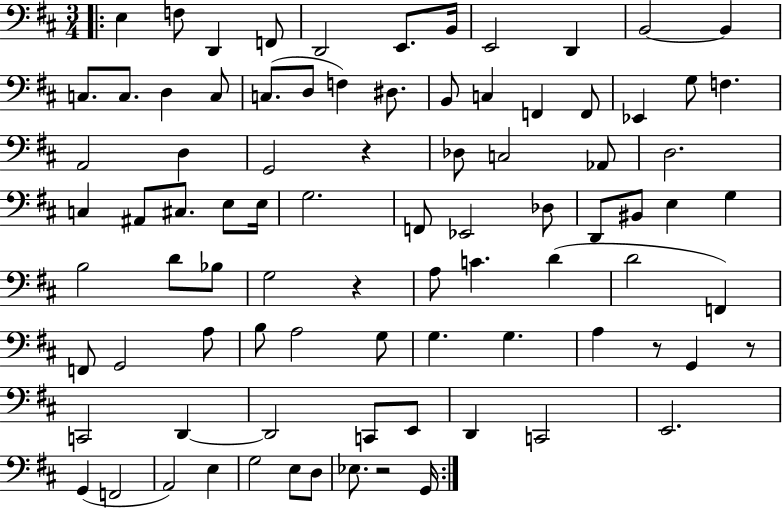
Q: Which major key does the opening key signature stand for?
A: D major